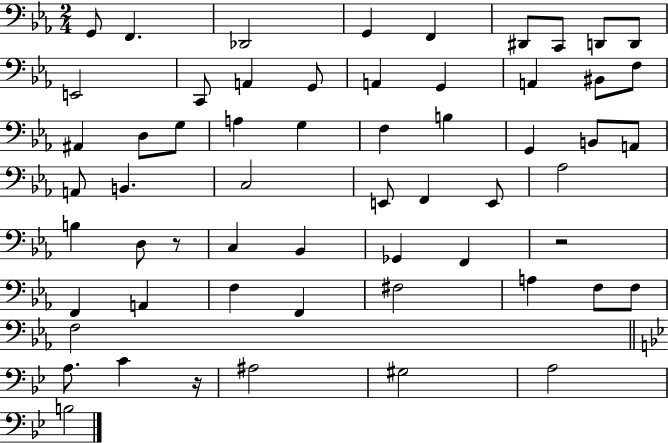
{
  \clef bass
  \numericTimeSignature
  \time 2/4
  \key ees \major
  g,8 f,4. | des,2 | g,4 f,4 | dis,8 c,8 d,8 d,8 | \break e,2 | c,8 a,4 g,8 | a,4 g,4 | a,4 bis,8 f8 | \break ais,4 d8 g8 | a4 g4 | f4 b4 | g,4 b,8 a,8 | \break a,8 b,4. | c2 | e,8 f,4 e,8 | aes2 | \break b4 d8 r8 | c4 bes,4 | ges,4 f,4 | r2 | \break f,4 a,4 | f4 f,4 | fis2 | a4 f8 f8 | \break f2 | \bar "||" \break \key bes \major a8. c'4 r16 | ais2 | gis2 | a2 | \break b2 | \bar "|."
}